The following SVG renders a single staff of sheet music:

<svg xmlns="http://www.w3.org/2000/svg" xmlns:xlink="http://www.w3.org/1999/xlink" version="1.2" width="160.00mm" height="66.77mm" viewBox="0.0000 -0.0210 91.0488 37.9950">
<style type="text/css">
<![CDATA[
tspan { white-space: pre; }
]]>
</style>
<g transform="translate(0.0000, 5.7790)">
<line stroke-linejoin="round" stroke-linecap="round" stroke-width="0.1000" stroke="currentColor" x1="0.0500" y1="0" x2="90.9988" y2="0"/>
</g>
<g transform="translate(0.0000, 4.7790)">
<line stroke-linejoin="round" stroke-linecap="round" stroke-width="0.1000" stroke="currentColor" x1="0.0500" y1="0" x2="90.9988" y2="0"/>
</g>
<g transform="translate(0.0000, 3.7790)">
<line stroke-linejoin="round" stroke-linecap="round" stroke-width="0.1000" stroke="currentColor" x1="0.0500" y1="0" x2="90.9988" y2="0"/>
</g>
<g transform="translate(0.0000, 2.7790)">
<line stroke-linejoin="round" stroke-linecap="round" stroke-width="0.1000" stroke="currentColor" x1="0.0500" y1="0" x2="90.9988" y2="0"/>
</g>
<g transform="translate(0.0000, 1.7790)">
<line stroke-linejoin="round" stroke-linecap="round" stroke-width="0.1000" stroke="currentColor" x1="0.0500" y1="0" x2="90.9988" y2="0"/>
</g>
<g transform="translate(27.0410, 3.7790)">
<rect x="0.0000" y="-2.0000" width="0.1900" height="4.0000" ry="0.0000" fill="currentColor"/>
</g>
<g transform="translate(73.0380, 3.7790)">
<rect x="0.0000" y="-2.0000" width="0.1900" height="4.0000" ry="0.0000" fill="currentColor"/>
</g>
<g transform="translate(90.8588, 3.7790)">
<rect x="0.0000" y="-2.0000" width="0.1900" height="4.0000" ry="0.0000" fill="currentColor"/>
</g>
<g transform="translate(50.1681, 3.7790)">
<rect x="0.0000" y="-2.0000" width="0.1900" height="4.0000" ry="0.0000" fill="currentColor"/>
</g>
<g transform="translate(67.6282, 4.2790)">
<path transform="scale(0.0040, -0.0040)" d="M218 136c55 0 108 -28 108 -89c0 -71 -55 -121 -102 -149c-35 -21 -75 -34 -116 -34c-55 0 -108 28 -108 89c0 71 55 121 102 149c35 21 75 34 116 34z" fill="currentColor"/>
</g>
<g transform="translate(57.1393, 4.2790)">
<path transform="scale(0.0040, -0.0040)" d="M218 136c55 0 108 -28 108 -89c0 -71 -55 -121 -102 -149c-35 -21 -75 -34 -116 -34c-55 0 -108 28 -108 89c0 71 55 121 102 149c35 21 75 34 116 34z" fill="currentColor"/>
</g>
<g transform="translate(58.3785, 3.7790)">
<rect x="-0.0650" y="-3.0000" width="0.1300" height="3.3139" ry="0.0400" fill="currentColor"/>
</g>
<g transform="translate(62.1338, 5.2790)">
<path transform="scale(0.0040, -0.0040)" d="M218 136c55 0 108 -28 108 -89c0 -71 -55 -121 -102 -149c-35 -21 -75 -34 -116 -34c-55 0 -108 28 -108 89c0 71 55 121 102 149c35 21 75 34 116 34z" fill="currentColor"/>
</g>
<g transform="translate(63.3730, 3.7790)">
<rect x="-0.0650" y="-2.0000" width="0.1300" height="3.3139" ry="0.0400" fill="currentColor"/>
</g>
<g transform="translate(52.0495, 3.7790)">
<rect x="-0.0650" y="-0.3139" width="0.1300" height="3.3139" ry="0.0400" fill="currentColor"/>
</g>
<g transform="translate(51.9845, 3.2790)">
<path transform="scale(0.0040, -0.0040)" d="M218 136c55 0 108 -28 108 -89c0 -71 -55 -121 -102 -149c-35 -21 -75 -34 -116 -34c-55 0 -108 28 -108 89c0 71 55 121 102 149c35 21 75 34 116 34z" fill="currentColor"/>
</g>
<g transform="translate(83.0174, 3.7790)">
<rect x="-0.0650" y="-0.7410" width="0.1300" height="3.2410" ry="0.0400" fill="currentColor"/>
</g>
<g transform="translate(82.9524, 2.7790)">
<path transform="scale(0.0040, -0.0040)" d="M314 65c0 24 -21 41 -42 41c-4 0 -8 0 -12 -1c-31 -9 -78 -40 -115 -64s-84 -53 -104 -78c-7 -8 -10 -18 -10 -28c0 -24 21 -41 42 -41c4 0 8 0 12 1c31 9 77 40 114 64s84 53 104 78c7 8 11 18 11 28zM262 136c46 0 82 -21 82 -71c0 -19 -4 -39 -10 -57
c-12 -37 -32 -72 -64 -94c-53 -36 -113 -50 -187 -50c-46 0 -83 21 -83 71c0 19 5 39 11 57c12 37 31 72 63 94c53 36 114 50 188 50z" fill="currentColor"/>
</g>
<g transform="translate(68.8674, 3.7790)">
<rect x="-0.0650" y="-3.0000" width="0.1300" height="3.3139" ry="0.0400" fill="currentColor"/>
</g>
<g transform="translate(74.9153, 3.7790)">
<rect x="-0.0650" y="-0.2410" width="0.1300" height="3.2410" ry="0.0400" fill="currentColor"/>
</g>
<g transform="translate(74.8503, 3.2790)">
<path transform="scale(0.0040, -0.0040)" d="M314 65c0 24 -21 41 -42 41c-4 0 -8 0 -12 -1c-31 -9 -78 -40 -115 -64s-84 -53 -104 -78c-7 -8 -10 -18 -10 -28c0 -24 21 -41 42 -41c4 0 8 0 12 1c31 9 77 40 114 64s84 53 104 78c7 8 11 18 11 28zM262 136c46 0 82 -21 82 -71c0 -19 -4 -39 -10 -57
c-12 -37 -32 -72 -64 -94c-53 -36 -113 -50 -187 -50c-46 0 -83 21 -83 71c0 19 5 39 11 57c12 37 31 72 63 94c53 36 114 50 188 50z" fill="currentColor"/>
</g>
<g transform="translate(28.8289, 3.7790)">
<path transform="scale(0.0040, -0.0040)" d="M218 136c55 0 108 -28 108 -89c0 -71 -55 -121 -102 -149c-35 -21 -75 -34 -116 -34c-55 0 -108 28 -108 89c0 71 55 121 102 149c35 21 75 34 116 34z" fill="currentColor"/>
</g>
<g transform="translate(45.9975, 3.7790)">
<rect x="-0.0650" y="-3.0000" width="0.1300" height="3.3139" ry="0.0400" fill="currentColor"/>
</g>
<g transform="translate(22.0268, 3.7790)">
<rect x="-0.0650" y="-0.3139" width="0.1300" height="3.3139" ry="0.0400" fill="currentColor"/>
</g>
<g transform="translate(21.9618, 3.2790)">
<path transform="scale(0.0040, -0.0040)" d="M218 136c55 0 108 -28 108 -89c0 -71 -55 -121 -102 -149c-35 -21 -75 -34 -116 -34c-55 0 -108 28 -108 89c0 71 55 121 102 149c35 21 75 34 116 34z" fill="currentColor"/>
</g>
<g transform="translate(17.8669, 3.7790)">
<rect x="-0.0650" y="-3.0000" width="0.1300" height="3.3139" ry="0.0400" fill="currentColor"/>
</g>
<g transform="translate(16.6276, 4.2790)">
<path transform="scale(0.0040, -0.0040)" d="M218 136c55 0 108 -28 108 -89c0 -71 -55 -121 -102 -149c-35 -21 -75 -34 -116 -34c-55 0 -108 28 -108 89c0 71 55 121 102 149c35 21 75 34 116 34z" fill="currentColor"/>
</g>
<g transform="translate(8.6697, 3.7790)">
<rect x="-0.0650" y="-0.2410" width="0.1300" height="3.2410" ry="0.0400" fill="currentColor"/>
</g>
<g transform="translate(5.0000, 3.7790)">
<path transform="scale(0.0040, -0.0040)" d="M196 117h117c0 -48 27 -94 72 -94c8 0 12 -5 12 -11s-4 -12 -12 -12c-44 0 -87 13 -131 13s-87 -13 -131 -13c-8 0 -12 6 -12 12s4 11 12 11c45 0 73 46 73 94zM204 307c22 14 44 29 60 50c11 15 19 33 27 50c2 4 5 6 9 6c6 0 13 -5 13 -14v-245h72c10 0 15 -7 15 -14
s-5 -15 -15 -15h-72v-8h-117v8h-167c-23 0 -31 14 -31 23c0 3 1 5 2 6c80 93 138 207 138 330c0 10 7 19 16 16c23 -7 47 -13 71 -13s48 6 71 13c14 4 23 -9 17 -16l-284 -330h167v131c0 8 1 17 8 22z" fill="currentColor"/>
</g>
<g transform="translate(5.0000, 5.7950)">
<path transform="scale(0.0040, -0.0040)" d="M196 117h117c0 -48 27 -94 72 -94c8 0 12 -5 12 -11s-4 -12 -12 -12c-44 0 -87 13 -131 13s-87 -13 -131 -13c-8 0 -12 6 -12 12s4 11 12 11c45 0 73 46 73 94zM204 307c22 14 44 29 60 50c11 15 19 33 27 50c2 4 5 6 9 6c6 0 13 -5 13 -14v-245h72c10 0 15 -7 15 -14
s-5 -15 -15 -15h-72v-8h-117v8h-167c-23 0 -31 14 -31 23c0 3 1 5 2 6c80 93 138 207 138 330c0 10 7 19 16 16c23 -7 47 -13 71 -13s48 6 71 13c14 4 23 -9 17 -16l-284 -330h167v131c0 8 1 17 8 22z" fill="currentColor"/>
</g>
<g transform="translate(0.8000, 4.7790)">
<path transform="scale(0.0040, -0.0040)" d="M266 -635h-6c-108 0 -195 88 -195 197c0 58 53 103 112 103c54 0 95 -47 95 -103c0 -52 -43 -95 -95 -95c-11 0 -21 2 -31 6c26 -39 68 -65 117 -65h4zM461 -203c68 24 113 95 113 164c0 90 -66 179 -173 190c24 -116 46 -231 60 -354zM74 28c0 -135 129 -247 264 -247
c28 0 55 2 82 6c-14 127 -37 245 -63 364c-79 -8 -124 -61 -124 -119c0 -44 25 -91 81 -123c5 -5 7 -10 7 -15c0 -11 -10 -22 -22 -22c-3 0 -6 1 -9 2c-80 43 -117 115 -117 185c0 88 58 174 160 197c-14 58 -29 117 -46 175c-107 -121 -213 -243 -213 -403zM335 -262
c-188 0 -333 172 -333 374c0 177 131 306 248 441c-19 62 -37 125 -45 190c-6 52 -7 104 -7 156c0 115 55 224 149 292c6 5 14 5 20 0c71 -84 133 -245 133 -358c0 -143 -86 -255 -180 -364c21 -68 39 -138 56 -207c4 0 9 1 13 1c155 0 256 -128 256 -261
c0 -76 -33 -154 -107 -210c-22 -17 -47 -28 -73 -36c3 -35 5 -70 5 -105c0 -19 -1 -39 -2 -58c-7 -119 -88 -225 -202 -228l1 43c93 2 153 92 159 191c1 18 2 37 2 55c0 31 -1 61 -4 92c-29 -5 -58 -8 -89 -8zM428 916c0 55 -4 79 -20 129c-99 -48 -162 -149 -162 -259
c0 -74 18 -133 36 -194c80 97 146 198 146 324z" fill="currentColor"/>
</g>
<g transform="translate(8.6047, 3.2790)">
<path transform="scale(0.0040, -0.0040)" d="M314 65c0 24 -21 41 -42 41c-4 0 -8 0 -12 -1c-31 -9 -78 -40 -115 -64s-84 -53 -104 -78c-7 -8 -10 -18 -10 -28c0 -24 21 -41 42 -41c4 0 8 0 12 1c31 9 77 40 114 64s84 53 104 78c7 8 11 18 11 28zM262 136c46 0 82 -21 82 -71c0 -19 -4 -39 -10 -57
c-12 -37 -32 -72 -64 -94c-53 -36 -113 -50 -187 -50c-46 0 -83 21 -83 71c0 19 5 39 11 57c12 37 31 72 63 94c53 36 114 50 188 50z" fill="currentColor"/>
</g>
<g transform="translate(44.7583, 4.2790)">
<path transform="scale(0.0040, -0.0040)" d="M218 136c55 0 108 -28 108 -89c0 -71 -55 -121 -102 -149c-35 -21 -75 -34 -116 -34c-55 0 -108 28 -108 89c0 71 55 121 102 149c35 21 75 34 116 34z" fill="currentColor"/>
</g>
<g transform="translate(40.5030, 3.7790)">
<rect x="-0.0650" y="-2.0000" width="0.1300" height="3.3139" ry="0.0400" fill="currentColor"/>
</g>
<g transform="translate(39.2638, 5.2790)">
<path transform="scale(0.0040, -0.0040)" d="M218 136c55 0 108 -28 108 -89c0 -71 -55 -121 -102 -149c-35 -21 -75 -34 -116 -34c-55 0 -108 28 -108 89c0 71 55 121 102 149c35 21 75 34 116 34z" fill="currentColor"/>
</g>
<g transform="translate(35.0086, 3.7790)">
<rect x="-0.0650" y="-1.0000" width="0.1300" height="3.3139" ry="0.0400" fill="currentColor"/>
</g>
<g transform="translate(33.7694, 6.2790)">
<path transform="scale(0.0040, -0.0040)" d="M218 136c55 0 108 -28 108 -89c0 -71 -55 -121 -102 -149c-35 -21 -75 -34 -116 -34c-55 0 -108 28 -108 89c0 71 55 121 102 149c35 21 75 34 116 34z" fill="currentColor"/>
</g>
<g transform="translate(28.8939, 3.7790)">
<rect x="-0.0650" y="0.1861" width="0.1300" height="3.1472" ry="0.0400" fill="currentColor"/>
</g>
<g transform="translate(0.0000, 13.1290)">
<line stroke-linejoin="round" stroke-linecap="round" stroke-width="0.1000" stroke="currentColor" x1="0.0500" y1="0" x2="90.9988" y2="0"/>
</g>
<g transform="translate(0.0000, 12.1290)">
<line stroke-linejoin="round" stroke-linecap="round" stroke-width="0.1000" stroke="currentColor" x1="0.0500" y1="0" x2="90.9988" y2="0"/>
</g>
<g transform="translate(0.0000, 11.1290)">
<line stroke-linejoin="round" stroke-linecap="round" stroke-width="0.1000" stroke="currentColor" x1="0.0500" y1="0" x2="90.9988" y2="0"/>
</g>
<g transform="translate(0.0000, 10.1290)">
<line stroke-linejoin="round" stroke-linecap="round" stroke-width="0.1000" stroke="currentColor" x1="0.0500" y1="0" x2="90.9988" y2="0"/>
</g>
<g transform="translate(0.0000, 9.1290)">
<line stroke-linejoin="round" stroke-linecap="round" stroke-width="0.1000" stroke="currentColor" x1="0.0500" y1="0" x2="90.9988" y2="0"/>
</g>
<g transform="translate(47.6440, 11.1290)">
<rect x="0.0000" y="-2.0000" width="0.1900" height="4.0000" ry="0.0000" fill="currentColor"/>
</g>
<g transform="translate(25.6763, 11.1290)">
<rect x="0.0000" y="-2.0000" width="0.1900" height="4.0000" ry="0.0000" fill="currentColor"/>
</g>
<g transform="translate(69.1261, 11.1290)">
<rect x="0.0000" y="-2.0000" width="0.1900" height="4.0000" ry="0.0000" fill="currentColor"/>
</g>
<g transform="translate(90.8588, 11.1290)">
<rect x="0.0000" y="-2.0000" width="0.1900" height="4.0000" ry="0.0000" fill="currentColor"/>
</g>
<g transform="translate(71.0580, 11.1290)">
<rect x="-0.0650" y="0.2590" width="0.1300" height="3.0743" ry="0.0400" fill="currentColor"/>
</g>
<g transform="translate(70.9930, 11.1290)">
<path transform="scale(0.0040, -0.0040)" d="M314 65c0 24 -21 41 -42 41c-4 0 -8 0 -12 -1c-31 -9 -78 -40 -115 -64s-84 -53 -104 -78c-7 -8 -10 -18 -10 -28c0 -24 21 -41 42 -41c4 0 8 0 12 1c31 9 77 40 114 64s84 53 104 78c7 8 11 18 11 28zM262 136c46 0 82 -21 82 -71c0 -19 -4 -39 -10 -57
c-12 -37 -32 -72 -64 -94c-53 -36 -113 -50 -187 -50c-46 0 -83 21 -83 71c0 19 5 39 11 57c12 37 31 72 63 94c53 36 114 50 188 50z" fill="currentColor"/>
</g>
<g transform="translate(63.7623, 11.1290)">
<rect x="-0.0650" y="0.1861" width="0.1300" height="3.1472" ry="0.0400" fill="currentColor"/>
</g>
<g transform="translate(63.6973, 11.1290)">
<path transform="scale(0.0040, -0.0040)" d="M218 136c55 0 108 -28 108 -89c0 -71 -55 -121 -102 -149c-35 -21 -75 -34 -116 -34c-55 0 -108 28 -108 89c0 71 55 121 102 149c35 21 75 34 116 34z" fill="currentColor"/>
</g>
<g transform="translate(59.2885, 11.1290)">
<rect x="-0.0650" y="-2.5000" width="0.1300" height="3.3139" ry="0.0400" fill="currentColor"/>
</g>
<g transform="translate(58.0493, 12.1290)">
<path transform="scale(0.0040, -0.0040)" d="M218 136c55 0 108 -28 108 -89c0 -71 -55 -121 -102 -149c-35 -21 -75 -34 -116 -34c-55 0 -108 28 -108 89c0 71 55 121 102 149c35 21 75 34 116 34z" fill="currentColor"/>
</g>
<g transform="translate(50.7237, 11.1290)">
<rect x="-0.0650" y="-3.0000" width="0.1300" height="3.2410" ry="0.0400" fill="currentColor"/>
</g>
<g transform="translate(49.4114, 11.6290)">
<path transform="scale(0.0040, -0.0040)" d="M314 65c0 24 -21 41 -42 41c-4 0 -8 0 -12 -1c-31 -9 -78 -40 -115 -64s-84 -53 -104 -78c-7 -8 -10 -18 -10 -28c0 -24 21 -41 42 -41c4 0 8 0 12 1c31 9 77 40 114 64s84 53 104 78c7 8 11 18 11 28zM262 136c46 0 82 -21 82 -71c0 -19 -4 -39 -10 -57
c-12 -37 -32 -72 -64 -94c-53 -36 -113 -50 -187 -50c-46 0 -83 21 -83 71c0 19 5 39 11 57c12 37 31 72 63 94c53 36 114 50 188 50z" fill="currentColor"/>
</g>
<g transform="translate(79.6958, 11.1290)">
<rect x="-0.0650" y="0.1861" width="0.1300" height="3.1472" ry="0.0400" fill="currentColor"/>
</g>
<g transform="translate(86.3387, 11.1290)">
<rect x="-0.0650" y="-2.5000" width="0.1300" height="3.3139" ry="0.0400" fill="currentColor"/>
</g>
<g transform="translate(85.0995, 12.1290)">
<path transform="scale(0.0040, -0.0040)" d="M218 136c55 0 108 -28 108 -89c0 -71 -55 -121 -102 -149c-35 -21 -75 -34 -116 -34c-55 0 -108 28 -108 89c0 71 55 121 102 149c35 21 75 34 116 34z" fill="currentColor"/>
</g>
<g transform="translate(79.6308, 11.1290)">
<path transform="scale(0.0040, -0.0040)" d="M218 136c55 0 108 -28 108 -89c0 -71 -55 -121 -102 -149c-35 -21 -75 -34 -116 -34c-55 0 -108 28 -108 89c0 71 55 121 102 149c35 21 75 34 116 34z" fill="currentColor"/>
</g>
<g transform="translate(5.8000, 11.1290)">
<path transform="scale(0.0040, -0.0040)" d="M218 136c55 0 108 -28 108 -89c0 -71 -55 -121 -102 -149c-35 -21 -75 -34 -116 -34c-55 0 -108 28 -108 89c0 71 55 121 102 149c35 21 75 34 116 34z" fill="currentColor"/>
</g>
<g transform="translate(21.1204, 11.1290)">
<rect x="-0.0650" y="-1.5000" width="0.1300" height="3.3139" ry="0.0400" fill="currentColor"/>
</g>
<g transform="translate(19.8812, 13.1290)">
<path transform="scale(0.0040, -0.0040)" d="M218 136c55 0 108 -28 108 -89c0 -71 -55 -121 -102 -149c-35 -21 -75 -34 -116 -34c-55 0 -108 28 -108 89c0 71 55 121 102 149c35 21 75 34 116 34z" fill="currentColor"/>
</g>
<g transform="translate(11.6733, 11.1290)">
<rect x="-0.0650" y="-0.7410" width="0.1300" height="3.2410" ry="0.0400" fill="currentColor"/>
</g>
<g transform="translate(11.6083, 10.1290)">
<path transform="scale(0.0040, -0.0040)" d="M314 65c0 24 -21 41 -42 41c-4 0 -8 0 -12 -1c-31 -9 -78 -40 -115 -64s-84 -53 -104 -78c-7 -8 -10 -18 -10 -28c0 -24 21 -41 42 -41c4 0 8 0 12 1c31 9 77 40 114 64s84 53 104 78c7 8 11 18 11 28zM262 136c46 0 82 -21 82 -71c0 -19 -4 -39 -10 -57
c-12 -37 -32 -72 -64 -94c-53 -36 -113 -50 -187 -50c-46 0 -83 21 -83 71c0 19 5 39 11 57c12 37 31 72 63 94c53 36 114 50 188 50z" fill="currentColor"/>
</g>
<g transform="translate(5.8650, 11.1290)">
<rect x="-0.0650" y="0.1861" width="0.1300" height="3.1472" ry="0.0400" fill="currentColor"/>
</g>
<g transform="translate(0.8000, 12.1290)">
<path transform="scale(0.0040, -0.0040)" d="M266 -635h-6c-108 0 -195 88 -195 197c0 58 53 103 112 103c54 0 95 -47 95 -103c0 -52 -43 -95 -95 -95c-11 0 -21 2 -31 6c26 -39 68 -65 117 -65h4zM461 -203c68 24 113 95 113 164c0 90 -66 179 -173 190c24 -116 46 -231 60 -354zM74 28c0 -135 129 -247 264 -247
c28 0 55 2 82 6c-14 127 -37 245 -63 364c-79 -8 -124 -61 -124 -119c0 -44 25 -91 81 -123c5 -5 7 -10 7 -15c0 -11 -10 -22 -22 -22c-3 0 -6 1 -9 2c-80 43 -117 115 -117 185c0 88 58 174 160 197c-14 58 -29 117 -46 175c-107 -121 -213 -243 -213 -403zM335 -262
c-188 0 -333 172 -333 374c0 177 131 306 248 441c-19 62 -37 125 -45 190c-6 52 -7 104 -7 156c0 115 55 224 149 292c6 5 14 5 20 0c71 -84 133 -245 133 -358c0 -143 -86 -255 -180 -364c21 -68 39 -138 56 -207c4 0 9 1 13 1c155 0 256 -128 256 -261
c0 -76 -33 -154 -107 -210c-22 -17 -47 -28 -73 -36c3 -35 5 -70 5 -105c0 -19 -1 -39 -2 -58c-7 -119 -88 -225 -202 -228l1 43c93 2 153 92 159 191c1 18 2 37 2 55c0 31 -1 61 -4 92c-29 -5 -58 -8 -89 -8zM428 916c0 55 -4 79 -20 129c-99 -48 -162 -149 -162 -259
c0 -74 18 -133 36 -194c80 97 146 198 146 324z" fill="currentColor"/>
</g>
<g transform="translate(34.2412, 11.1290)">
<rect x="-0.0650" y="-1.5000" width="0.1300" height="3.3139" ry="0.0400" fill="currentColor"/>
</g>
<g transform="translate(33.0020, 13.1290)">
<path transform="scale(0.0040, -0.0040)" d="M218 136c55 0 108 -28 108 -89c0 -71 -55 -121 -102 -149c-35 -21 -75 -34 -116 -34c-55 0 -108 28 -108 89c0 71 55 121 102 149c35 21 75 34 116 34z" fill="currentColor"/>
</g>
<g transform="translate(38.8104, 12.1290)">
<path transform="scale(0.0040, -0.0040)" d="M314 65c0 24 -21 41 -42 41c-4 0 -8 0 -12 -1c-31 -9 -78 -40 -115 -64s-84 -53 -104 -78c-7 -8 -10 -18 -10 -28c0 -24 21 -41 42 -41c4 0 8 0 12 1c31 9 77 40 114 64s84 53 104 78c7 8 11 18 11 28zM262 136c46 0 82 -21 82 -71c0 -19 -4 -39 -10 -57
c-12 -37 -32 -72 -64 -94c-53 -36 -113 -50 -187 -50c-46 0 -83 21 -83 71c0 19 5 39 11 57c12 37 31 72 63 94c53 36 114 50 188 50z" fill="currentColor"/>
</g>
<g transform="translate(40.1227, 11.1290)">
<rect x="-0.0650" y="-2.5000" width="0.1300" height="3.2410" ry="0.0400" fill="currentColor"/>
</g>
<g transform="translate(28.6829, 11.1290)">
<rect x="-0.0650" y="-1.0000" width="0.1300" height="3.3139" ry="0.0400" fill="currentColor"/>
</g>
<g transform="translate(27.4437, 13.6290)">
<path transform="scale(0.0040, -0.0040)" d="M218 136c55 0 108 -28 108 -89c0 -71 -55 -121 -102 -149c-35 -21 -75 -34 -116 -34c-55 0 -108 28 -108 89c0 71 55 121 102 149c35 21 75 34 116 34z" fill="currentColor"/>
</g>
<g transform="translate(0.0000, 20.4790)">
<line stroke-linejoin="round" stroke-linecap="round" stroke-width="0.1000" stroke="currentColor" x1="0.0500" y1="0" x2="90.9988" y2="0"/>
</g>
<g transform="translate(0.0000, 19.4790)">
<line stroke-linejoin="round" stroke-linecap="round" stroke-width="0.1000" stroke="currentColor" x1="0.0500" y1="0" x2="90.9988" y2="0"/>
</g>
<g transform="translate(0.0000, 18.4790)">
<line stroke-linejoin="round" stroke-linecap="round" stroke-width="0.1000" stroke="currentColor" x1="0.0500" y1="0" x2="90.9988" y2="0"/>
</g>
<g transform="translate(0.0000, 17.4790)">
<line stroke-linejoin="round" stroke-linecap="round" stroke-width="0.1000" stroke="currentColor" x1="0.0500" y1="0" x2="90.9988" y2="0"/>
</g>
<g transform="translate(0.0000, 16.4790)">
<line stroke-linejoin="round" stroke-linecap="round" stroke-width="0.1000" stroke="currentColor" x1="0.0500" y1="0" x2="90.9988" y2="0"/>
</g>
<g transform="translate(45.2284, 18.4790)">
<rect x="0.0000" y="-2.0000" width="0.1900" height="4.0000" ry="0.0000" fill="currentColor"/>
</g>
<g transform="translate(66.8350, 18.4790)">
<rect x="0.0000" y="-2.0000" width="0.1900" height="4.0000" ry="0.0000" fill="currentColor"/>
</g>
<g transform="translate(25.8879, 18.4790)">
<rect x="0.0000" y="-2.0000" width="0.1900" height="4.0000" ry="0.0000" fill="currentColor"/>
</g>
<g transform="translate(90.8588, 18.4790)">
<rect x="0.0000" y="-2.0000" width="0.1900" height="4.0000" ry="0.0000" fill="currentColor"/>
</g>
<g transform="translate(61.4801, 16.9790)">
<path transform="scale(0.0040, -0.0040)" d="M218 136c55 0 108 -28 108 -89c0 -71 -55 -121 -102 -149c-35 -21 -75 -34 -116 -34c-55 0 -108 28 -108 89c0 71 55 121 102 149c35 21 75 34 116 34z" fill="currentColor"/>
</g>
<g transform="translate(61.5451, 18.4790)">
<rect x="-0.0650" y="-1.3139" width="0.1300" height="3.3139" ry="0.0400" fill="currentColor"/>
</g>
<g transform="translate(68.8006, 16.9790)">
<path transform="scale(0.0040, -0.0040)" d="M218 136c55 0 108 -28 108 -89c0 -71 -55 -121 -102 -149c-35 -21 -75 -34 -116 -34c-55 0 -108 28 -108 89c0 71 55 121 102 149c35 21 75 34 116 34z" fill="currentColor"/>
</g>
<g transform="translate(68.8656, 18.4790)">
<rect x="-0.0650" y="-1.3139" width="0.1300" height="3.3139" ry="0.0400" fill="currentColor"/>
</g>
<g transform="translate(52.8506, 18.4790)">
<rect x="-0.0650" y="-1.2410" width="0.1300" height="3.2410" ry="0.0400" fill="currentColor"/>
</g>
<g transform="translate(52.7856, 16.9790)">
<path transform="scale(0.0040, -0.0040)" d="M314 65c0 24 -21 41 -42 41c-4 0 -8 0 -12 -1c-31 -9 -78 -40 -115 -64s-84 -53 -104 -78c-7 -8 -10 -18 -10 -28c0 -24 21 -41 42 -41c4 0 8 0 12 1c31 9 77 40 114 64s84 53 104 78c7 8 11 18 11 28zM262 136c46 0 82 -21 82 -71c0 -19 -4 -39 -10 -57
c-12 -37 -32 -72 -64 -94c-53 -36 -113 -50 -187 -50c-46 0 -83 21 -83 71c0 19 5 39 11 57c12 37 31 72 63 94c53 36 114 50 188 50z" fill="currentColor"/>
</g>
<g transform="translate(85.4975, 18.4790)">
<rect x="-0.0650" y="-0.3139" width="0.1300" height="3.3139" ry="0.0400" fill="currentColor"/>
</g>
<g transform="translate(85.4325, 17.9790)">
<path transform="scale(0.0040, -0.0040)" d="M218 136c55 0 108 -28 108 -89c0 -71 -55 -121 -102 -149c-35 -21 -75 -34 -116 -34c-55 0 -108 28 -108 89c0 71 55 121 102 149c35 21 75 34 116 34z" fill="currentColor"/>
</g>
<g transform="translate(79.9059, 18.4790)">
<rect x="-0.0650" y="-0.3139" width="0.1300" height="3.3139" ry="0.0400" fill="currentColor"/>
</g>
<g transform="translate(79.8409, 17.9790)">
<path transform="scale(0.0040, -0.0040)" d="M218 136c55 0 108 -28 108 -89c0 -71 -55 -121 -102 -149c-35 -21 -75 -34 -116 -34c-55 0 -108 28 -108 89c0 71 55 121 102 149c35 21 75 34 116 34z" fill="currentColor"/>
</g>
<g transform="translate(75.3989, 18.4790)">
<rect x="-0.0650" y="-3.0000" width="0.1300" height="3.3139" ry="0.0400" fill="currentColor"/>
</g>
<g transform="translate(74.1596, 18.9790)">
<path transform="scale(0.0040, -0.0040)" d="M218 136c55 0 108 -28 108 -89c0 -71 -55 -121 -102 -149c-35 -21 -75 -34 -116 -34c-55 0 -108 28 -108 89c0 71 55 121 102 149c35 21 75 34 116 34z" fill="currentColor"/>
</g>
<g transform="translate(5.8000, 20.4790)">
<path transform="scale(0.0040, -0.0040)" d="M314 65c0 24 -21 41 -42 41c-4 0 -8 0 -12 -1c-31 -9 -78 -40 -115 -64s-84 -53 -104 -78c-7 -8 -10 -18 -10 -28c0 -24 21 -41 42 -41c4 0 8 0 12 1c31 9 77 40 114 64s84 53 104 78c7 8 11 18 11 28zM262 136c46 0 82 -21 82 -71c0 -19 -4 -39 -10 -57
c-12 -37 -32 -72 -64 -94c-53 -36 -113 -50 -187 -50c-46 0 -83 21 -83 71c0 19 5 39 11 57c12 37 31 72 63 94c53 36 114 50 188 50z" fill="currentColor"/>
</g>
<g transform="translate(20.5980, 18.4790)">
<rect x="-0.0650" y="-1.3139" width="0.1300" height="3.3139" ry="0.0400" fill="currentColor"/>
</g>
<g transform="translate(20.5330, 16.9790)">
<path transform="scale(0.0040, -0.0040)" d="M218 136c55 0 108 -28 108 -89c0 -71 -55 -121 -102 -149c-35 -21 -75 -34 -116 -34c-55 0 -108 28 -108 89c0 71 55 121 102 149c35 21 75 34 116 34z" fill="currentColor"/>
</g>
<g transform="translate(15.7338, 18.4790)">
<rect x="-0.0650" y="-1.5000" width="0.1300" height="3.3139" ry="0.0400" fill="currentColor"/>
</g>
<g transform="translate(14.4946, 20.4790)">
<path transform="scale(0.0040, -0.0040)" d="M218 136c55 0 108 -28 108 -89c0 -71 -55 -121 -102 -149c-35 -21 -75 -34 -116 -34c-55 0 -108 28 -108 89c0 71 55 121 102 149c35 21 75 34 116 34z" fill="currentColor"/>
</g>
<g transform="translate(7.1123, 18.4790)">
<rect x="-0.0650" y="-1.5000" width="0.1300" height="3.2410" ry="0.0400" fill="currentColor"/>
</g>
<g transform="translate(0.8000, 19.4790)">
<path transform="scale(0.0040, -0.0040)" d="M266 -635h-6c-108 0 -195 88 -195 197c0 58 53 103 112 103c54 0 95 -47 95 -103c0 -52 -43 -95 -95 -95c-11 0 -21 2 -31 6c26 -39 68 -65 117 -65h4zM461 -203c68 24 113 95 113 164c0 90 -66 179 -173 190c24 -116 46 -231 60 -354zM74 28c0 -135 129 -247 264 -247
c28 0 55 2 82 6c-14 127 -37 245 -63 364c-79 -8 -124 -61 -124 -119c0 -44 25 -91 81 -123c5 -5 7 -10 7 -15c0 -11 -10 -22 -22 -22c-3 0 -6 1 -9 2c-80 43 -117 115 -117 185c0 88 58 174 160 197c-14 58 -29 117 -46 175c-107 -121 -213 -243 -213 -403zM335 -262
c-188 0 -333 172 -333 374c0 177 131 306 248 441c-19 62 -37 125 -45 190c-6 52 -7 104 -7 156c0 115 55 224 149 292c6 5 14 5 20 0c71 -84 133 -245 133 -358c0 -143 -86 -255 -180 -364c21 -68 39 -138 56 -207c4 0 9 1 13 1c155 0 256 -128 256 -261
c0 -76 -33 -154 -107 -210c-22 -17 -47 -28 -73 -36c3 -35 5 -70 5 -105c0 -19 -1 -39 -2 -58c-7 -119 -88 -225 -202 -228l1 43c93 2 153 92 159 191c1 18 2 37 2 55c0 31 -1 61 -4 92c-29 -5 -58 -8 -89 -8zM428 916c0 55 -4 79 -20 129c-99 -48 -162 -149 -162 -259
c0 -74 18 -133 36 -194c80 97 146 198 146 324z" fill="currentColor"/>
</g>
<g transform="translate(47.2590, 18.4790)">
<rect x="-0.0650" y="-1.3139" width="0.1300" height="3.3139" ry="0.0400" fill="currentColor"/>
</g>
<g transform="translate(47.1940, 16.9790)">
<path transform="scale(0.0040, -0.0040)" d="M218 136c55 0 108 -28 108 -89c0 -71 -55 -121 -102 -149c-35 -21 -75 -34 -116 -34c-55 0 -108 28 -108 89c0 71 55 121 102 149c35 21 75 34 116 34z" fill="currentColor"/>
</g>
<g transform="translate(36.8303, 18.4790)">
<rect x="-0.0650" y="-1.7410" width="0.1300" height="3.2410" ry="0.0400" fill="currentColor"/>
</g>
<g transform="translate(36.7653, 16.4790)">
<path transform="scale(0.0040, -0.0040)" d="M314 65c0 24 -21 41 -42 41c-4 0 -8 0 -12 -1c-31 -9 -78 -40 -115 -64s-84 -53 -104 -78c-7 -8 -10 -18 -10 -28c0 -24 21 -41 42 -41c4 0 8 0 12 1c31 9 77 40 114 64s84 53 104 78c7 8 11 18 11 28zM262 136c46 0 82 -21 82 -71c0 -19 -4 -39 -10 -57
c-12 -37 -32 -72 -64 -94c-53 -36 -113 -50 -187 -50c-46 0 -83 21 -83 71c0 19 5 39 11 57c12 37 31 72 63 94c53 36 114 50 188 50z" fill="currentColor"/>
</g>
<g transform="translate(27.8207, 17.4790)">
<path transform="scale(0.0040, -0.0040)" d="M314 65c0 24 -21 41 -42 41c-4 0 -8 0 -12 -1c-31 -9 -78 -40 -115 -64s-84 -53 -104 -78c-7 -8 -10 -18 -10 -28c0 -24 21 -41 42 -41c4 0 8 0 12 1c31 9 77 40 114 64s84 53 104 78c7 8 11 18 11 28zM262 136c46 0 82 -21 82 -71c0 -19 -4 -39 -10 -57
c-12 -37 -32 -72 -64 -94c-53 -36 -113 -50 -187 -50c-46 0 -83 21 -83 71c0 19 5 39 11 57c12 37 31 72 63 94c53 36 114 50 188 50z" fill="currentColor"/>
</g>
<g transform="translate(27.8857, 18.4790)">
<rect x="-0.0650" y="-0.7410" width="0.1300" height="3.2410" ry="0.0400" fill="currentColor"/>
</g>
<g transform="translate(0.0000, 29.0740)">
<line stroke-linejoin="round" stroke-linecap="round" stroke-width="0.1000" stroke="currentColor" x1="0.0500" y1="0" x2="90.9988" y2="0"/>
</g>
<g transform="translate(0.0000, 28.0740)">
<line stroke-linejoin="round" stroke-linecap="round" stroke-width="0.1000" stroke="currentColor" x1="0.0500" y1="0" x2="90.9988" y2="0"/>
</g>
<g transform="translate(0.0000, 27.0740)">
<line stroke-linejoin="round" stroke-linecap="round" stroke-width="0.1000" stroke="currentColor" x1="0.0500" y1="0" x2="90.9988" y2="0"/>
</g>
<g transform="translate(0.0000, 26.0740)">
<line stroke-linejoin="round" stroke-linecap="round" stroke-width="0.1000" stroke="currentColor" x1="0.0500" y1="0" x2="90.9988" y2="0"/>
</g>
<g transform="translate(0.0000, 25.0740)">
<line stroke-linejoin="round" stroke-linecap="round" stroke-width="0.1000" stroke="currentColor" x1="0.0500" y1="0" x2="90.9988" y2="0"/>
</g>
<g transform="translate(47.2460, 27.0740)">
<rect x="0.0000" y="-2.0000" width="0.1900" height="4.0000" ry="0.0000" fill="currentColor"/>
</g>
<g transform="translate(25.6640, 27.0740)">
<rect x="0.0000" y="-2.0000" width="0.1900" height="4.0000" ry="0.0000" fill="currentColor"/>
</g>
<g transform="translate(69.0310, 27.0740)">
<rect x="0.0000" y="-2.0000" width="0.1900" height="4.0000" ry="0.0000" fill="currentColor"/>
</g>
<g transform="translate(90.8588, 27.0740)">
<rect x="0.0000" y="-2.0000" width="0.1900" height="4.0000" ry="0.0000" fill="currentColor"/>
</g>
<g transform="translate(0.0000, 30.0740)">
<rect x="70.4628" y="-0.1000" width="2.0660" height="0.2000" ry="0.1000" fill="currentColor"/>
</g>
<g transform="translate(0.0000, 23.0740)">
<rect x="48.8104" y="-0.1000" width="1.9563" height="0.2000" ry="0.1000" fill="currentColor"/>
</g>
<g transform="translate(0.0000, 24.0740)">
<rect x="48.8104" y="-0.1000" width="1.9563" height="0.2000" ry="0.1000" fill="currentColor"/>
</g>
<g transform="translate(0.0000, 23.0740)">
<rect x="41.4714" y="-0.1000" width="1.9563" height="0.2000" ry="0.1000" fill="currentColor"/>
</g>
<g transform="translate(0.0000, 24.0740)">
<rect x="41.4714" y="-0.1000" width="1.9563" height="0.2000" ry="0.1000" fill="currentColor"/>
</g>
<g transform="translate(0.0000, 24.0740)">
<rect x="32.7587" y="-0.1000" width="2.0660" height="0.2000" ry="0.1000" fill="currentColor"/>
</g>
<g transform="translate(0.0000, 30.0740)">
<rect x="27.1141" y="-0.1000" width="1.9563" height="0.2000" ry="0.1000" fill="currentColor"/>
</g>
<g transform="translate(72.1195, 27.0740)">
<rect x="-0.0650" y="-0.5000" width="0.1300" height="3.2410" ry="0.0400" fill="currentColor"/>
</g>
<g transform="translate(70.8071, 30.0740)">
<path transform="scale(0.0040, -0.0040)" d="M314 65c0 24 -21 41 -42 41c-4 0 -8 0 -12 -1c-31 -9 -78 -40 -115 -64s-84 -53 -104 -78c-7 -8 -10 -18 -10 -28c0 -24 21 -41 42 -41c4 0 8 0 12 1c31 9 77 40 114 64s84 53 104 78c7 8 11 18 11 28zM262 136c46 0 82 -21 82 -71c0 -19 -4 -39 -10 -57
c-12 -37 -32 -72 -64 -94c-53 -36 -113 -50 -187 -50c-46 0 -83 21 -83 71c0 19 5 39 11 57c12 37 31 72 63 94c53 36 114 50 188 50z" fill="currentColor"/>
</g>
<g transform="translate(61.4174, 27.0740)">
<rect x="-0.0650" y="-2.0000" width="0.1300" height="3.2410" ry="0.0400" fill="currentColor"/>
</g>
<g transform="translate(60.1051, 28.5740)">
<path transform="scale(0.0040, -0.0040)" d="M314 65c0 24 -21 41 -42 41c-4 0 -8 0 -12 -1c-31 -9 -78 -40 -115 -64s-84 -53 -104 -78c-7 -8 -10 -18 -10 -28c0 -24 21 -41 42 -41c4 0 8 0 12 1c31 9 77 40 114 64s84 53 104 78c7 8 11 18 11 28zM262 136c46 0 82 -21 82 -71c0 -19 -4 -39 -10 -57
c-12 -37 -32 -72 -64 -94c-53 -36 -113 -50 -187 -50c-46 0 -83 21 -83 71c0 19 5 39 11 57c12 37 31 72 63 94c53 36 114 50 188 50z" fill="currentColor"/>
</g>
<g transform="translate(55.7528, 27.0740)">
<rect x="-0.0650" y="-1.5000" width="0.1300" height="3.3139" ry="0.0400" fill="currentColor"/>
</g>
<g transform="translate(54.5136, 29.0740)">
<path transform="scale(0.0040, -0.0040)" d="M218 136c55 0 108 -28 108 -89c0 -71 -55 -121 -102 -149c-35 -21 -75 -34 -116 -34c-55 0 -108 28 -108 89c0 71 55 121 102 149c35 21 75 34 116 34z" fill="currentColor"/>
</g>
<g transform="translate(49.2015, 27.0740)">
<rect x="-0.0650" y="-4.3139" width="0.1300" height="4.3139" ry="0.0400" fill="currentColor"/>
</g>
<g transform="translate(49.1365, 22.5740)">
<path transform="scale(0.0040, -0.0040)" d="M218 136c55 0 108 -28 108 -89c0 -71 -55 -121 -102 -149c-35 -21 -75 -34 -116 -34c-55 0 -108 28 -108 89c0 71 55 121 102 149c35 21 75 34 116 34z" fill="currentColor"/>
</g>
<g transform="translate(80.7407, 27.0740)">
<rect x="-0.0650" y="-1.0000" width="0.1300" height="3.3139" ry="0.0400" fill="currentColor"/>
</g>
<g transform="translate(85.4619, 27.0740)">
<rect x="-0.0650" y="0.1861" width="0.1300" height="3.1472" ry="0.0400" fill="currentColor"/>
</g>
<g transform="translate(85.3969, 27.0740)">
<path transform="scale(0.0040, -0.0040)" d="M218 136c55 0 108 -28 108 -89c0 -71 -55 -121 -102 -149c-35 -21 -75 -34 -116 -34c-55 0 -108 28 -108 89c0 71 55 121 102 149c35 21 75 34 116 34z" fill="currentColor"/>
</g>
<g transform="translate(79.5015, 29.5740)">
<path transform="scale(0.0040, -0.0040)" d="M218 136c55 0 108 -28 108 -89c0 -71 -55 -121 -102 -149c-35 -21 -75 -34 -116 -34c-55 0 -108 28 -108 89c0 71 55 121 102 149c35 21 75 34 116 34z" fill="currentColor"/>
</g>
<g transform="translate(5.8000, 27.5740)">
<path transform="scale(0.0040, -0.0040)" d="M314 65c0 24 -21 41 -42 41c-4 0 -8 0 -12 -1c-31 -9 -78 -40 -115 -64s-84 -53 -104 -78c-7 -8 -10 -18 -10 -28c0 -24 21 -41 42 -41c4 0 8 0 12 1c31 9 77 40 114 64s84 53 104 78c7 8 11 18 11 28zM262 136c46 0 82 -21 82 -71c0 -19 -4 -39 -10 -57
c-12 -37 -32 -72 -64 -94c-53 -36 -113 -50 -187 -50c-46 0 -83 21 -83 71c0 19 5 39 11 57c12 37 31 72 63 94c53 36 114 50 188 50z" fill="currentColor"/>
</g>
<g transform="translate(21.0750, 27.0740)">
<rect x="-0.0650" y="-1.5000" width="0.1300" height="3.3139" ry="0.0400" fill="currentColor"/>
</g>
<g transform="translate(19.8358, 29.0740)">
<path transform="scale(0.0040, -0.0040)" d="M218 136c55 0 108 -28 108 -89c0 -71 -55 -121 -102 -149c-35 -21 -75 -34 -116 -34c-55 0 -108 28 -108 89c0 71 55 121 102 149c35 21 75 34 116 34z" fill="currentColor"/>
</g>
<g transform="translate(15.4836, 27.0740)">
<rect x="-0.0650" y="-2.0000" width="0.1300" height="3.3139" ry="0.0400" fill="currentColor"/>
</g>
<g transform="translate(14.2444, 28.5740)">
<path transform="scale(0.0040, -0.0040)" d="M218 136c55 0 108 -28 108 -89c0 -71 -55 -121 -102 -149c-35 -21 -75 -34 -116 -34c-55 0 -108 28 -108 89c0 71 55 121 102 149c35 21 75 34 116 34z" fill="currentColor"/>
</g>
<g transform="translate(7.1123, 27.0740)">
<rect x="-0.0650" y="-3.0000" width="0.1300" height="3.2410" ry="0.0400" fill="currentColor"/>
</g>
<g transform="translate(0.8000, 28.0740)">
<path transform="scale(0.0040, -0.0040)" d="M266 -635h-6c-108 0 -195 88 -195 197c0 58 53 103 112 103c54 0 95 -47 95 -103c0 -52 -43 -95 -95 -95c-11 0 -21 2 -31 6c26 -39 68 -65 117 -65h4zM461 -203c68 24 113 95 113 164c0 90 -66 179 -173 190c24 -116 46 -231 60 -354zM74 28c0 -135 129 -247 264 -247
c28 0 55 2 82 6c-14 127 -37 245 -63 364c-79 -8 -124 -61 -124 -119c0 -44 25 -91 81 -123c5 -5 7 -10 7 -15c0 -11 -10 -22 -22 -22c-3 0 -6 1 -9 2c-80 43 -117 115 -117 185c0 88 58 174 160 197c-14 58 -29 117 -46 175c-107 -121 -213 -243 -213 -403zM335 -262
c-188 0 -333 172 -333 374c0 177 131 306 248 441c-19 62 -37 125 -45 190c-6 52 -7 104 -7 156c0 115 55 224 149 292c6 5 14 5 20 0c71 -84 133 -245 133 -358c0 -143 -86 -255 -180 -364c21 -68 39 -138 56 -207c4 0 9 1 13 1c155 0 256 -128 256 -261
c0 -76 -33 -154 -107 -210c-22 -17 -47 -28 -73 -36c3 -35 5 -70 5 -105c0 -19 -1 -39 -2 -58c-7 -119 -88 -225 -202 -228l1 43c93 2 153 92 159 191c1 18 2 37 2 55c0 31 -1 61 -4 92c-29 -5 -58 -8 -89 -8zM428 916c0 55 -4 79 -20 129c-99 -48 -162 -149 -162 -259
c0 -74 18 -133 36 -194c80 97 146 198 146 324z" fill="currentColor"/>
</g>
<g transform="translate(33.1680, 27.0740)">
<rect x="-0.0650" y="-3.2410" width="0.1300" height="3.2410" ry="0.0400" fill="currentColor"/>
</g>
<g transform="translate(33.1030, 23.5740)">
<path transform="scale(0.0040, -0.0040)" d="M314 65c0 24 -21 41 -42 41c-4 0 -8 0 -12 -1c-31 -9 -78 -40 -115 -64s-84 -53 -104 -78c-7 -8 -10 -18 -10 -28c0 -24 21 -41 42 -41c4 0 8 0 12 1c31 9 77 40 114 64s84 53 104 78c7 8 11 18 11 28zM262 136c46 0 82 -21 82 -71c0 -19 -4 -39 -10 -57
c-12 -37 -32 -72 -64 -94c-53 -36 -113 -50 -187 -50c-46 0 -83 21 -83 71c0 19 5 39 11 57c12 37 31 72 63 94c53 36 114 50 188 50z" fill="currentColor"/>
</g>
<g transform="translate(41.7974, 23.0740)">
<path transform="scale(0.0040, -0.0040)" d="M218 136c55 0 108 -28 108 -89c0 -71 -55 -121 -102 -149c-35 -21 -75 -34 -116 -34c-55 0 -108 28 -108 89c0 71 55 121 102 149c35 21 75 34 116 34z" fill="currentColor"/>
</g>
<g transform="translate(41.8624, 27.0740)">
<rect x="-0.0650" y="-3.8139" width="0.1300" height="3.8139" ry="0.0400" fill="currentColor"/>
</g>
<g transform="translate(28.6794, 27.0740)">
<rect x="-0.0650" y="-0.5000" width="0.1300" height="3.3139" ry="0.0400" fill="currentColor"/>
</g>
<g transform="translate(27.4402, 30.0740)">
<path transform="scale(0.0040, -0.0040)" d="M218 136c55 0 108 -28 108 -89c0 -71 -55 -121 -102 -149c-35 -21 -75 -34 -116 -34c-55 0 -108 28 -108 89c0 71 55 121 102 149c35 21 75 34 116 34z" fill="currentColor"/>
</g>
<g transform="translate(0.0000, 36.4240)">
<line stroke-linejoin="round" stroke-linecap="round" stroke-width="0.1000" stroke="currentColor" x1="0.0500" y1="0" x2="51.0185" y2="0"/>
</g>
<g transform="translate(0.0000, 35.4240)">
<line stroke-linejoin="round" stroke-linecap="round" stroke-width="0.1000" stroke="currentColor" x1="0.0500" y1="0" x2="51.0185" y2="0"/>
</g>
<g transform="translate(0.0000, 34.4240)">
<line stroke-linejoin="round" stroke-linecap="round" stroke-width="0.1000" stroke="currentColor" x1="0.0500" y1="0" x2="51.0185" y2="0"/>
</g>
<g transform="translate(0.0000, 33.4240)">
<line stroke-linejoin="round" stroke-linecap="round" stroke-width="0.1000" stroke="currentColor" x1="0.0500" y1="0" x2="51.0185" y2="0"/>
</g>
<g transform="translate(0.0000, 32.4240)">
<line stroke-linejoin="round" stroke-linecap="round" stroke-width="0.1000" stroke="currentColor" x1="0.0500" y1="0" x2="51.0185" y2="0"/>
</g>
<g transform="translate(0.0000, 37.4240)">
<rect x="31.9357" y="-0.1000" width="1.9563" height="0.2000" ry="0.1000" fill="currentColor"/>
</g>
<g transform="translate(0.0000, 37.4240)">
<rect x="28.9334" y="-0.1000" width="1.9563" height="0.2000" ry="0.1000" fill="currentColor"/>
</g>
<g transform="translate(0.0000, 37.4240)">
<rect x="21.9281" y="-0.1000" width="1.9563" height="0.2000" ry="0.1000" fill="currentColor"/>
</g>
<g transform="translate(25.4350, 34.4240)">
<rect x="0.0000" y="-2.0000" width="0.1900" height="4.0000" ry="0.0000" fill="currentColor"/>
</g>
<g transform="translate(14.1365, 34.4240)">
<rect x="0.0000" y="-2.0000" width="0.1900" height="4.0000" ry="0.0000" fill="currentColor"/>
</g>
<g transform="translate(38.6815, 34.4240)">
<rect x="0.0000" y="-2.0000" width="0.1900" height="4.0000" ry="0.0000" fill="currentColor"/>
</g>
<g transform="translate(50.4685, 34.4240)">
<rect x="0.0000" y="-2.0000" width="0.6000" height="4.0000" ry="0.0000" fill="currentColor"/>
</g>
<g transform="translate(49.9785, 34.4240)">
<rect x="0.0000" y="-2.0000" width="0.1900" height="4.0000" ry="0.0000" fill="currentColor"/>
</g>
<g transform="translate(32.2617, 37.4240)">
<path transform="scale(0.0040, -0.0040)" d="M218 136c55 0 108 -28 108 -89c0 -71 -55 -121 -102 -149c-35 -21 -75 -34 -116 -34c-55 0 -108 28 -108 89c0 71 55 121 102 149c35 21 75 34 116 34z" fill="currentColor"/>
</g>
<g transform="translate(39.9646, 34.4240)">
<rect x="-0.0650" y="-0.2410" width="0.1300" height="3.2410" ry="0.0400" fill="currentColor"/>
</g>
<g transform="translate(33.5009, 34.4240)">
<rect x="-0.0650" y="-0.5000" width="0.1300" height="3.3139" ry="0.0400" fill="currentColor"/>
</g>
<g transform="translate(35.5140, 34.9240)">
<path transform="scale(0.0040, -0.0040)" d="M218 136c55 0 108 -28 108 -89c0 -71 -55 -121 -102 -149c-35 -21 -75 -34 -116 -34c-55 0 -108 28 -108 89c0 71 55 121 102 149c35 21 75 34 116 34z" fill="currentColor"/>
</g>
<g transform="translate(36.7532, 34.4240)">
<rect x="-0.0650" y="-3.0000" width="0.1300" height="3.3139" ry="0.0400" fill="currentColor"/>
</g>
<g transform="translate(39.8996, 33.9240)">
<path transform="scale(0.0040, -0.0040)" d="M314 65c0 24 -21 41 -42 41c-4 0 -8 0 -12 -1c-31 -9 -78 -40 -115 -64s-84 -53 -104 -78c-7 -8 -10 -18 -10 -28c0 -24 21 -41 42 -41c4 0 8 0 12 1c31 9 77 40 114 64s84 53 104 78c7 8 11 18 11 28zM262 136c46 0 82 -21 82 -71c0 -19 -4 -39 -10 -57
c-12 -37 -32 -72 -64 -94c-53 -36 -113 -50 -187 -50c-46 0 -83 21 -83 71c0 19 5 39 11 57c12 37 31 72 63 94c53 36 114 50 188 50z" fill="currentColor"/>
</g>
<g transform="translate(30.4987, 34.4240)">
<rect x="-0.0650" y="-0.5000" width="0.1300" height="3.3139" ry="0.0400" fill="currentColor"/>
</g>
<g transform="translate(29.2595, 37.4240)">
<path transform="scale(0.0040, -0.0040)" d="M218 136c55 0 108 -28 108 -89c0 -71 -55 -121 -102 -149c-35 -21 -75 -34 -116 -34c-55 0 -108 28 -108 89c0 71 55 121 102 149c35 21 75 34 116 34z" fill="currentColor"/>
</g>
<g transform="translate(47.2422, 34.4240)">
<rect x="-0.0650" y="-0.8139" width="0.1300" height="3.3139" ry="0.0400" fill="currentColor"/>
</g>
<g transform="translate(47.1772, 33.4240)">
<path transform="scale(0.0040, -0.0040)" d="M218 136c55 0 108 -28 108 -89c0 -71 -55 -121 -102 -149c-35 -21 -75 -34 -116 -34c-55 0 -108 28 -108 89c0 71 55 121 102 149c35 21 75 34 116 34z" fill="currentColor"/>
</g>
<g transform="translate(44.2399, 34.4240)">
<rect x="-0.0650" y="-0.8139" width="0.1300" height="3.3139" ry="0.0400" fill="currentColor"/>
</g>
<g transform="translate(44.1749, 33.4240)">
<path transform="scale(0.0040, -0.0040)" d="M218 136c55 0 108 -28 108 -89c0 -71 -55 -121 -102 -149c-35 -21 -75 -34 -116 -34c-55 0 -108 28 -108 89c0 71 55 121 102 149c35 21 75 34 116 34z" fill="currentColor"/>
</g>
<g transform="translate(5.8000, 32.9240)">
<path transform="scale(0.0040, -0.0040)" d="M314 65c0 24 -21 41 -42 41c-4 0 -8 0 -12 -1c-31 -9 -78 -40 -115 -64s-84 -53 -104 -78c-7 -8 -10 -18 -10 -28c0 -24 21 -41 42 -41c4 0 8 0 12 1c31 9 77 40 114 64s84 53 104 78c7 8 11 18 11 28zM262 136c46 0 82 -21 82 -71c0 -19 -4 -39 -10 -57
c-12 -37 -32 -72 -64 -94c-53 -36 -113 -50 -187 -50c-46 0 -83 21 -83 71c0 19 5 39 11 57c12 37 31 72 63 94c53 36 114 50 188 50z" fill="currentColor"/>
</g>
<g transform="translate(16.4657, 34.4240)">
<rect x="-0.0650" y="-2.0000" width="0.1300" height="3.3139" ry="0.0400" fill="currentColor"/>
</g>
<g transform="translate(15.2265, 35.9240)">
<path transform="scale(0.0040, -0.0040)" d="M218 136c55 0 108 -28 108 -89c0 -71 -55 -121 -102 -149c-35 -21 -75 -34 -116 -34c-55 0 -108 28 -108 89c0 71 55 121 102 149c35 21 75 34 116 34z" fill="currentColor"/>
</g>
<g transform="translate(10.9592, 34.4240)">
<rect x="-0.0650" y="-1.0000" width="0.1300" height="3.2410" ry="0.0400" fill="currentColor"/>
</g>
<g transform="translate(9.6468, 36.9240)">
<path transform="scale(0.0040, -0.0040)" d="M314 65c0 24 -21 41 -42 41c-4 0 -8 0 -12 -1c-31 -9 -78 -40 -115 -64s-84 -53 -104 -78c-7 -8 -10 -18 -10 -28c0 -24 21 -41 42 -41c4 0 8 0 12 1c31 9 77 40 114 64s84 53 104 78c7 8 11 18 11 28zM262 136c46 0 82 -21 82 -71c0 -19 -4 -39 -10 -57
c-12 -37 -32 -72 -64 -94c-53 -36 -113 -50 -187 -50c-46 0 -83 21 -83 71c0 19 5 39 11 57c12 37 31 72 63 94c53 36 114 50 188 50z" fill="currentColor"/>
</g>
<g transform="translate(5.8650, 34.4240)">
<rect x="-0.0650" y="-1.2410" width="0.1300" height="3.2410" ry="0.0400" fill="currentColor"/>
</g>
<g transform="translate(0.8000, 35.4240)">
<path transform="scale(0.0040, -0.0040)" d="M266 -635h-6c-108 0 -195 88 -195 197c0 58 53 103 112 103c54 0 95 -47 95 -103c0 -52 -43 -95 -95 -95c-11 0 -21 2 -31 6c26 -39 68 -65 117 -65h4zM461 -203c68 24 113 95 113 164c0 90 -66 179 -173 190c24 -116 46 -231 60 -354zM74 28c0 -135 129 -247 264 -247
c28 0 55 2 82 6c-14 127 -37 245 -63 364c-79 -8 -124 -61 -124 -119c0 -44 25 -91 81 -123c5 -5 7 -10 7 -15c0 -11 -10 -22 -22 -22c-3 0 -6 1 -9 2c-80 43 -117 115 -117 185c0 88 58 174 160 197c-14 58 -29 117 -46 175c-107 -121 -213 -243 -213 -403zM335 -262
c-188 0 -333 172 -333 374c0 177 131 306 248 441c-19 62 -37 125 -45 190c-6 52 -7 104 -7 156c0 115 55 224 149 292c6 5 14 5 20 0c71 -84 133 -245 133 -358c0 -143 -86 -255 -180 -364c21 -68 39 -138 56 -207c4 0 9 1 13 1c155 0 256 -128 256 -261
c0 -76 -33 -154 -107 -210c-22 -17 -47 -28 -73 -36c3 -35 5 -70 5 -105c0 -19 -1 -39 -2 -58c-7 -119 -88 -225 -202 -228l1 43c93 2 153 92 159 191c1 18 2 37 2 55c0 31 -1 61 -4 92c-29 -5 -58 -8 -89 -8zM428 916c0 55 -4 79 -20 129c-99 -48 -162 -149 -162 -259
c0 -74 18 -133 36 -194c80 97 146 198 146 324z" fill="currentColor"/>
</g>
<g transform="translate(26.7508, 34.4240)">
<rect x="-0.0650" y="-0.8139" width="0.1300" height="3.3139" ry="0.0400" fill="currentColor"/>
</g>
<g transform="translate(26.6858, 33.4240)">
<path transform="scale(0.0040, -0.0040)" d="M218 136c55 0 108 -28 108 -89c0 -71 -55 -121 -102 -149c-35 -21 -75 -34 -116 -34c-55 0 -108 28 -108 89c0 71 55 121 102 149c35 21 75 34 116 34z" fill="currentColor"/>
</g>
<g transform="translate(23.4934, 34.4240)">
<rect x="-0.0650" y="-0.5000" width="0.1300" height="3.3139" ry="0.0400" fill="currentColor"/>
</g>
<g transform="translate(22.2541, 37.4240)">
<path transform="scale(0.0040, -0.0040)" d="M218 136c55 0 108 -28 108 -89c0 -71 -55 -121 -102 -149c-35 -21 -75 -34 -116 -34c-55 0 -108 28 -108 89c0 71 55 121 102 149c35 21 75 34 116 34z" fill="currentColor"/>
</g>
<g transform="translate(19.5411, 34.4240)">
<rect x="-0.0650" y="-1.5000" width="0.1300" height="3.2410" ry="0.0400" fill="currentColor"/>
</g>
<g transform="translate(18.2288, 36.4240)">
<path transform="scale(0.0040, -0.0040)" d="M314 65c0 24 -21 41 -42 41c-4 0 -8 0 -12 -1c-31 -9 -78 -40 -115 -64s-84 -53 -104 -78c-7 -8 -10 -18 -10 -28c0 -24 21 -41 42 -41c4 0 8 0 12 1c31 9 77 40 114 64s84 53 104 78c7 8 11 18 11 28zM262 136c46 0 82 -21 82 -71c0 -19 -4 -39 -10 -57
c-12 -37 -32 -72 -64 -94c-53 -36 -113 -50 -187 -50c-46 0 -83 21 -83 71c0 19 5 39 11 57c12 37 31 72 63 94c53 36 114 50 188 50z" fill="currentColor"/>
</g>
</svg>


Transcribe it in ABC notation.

X:1
T:
M:4/4
L:1/8
K:C
c4 A2 c2 | B2 D2 F2 A2 | c2 A2 F2 A2 | c4 d4 |
B2 d4 E2 | D2 E2 G4 | A4 G2 B2 | B4 B2 G2 |
E4 E2 e2 | d4 f4 | e2 e4 e2 | e2 A2 c2 c2 |
A4 F2 E2 | C2 b4 c'2 | d'2 E2 F4 | C4 D2 B2 |
e4 D4 | F2 E4 C2 | d2 C2 C2 A2 | c4 d2 d2 |]